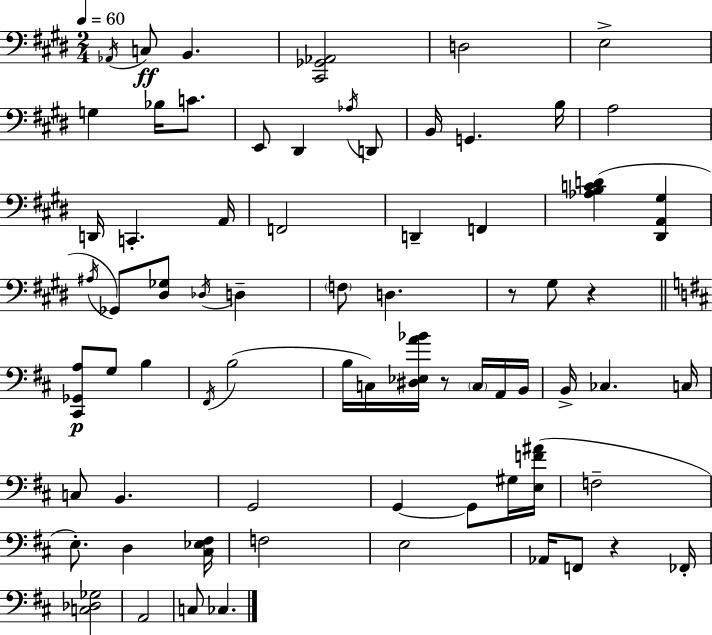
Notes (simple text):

{Ab2/s} C3/e B2/q. [C#2,Gb2,Ab2]/h D3/h E3/h G3/q Bb3/s C4/e. E2/e D#2/q {Ab3/s} D2/e B2/s G2/q. B3/s A3/h D2/s C2/q. A2/s F2/h D2/q F2/q [Ab3,B3,C4,D4]/q [D#2,A2,G#3]/q {A#3/s} Gb2/e [D#3,Gb3]/e {Db3/s} D3/q F3/e D3/q. R/e G#3/e R/q [C#2,Gb2,A3]/e G3/e B3/q {F#2/s} B3/h B3/s C3/s [D#3,Eb3,A4,Bb4]/s R/e C3/s A2/s B2/s B2/s Cb3/q. C3/s C3/e B2/q. G2/h G2/q G2/e G#3/s [E3,F4,A#4]/s F3/h E3/e. D3/q [C#3,Eb3,F#3]/s F3/h E3/h Ab2/s F2/e R/q Fb2/s [C3,Db3,Gb3]/h A2/h C3/e Cb3/q.